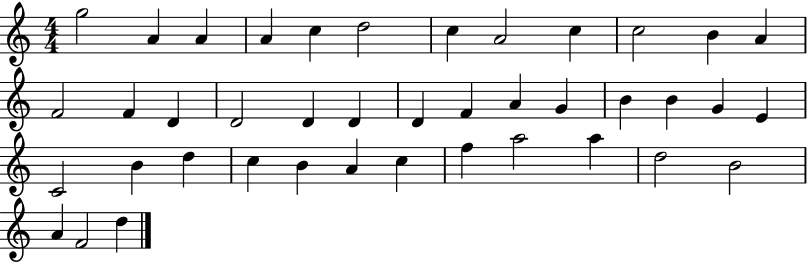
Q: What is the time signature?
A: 4/4